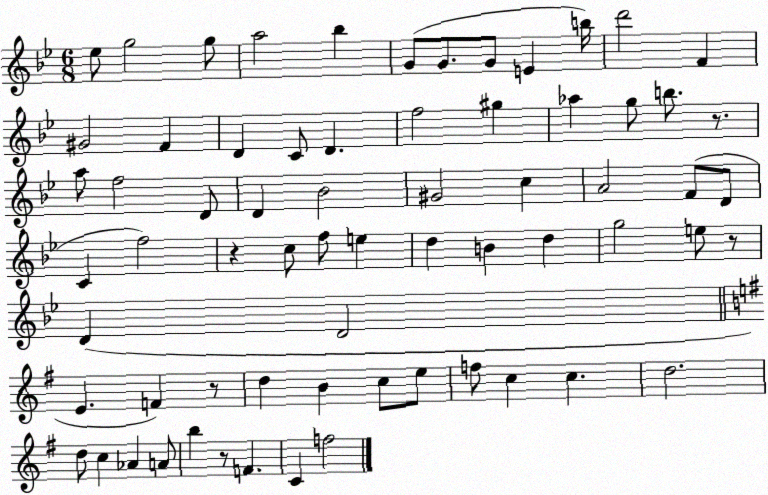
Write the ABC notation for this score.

X:1
T:
M:6/8
L:1/8
K:Bb
e g4 g | a4 b2 | (G G3/2 G =E2 =b/2) | d'4 F2 |
^G4 F2 | D2 C D3 | f4 ^g2 | _a2 g =b3/2 z3/2 |
a f4 D | D2 B4 | ^G4 c2 | A4 (F D |
C2 f4) | z2 c f =e2 | d2 =B2 d2 | g4 =e z |
(D2 D4 ||
K:G
E3 =F2) z | d2 B2 c e | =f c2 c3 | d6 |
d c2 _A2 =A | b2 z =F3 | C2 =f4 |]